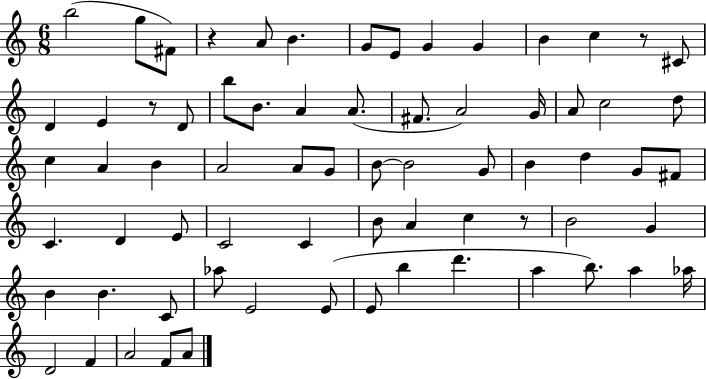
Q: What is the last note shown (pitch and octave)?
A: A4